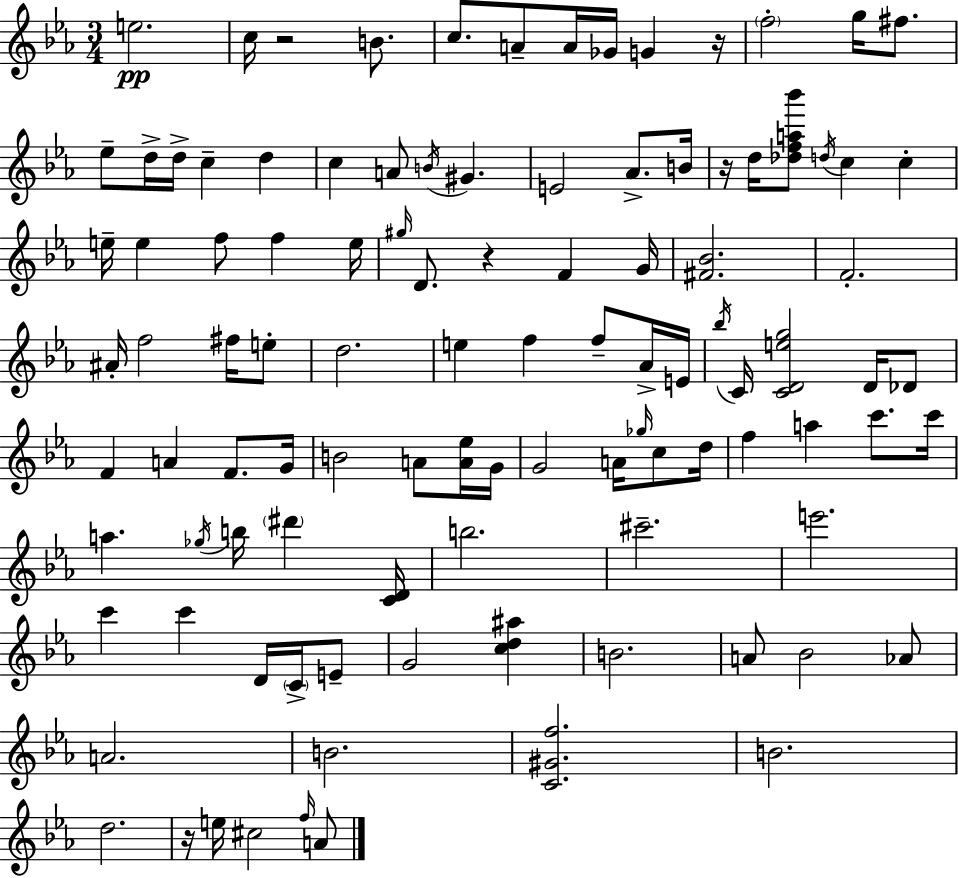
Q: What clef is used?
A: treble